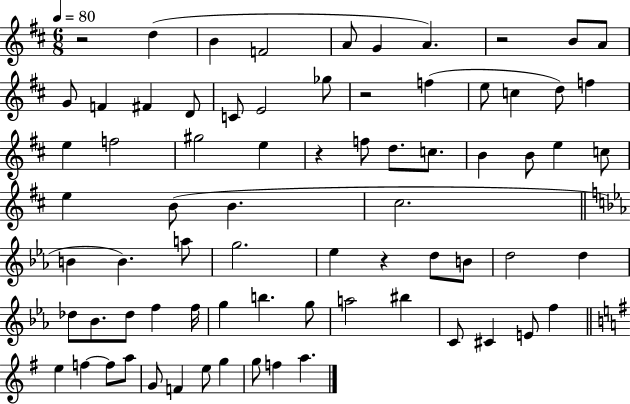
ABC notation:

X:1
T:
M:6/8
L:1/8
Q:1/4=80
K:D
z4 (d2 | B2 =F4 | A G2 A3) | z4 B A |
G =F2 ^F2 D | =C E4 _g | z4 (=f2 | e =c2 d) =f2 |
e2 =f4 | ^g4 e2 | z2 =f d3/2 =c3/2 | B2 B e2 =c |
e2 (B B3 | c6 ||
K:Eb
=B2 =B3) =a | g6 | e2 z2 d =B | d4 d2 |
_d B3/2 _d f2 f/2 | g2 =b3 g | =a4 ^b2 | C ^C2 =E f2 ||
K:Em
e2 =f2- =f a | G =F2 e g2 | g =f2 a3 |]